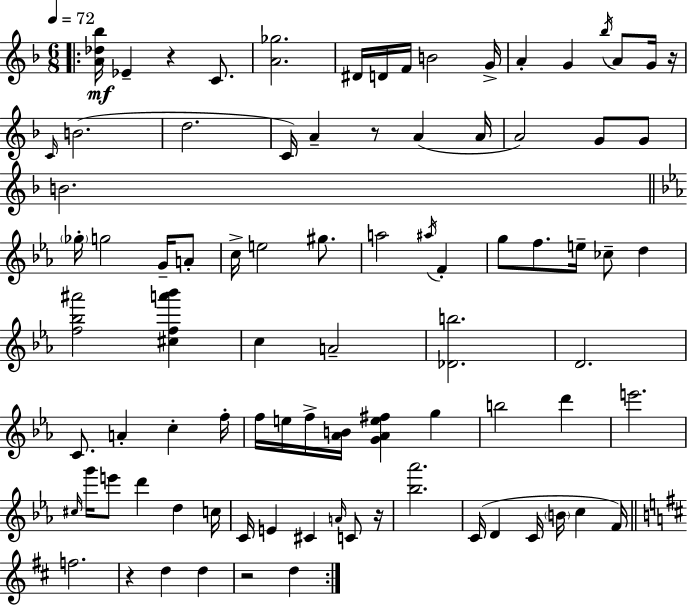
{
  \clef treble
  \numericTimeSignature
  \time 6/8
  \key f \major
  \tempo 4 = 72
  \repeat volta 2 { \bar ".|:" <a' des'' bes''>16\mf ees'4-- r4 c'8. | <a' ges''>2. | dis'16 d'16 f'16 b'2 g'16-> | a'4-. g'4 \acciaccatura { bes''16 } a'8 g'16 r16 | \break \grace { c'16 } b'2.( | d''2. | c'16) a'4-- r8 a'4( a'16 | a'2) g'8 g'8 | \break b'2. | \bar "||" \break \key c \minor \parenthesize ges''16-. g''2 g'16-- a'8-. | c''16-> e''2 gis''8. | a''2 \acciaccatura { ais''16 } f'4-. | g''8 f''8. e''16-- ces''8-- d''4 | \break <f'' bes'' ais'''>2 <cis'' f'' a''' bes'''>4 | c''4 a'2-- | <des' b''>2. | d'2. | \break c'8. a'4-. c''4-. f''16-. | f''16 e''16 f''16-> <aes' b'>16 <g' aes' e'' fis''>4 g''4 | b''2 d'''4 | e'''2. | \break \grace { cis''16 } g'''16 e'''8 d'''4 d''4 c''16 | c'16 e'4 cis'4 \grace { a'16 } c'8 r16 | <bes'' aes'''>2. | c'16( d'4 c'16 \parenthesize b'16 c''4 f'16) | \break \bar "||" \break \key b \minor f''2. | r4 d''4 d''4 | r2 d''4 | }
}